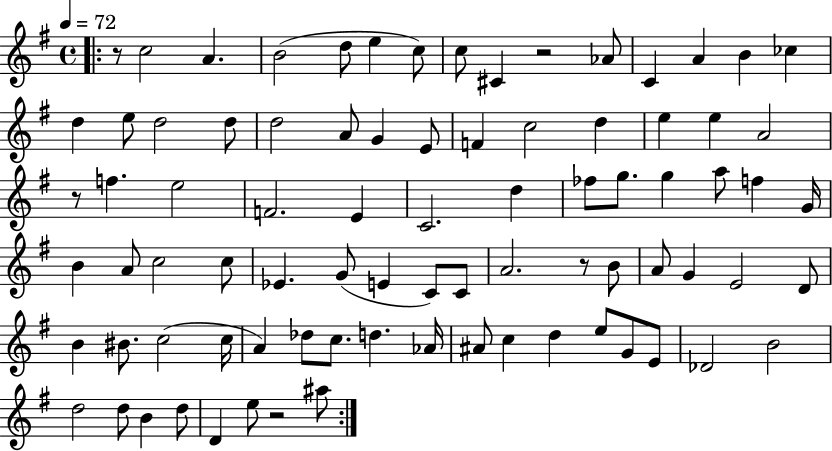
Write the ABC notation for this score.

X:1
T:
M:C
L:1/8
Q:1/4=72
K:G
|: z c4 A3 | (B4 d e2 c) | c ^C2 z4 _A | C2 A2 B2 _c2 |
d2 e d4 d | d4 A G2 E | =F2 c4 d2 | e2 e2 A4 |
z =f3 e4 | =F6 E2 | C6 d2 | _f g3/2 g2 a =f2 G/2 |
B2 A c4 c | _E3 (G =E2 C) C | A6 z B | A G2 E4 D |
B2 ^B3/2 (c4 c/2 | A2) _d c3/2 =d3 _A/2 | ^A c2 d2 e G E | _D4 B4 |
d4 d B2 d | D2 e z4 ^a :|